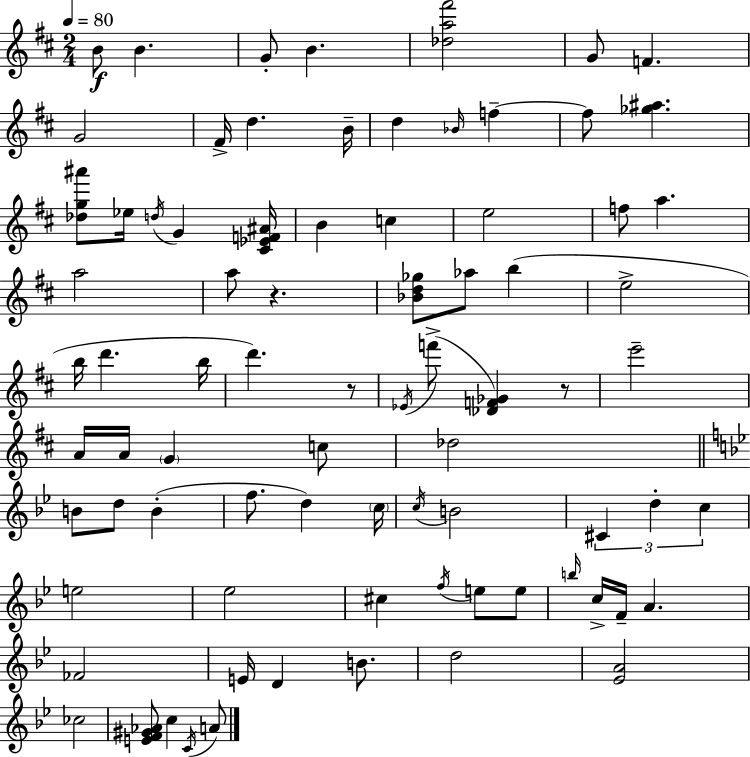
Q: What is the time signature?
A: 2/4